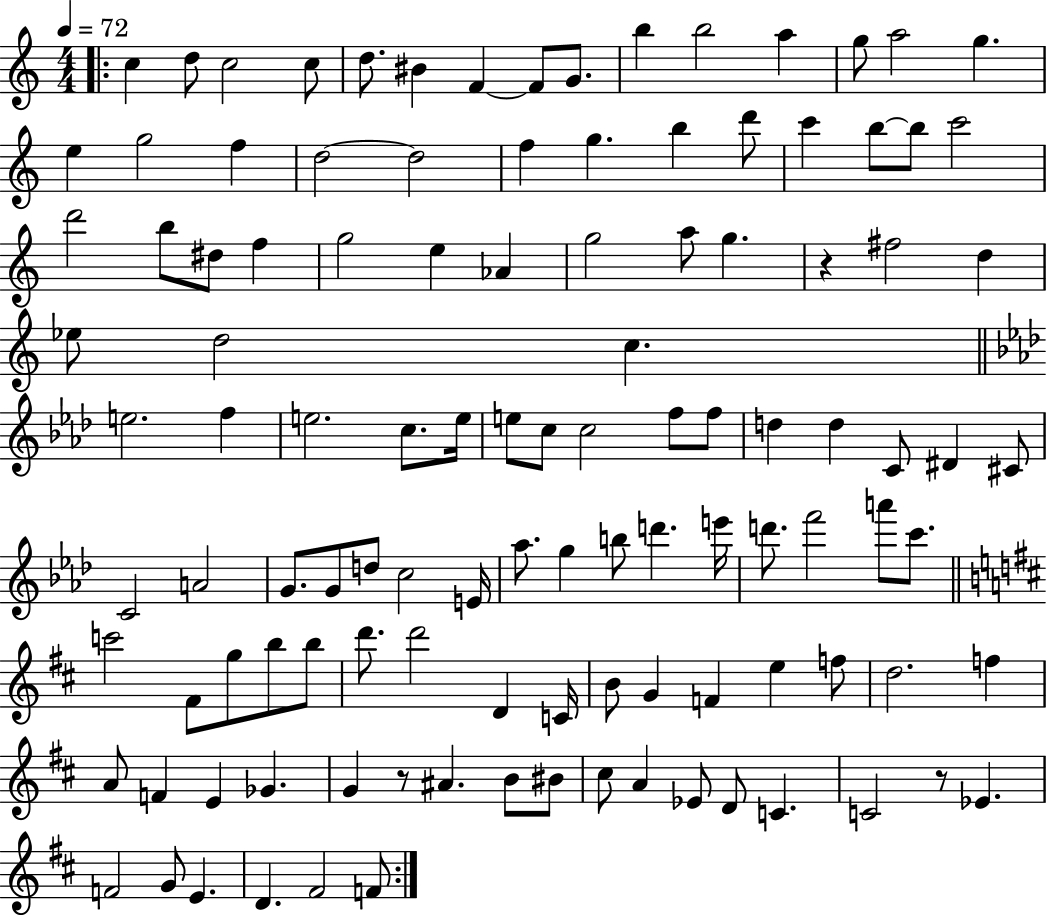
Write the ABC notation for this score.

X:1
T:
M:4/4
L:1/8
Q:1/4=72
K:C
|: c2 d c4 c | d3/2 ^B2 F2- F G3/2 | b2 b4 a2 | g a4 g3 |
e2 g4 f2 | d4- d4 | f2 g3 b2 d' | c'2 b- b c'4 |
d'4 b ^d f2 | g4 e2 _A2 | g4 a g3 | z2 ^f4 d2 |
_e d4 c3 ||
K:Ab
=e6 f2 | =e6 c3/2 =e/2 | =e c c4 f f | =d2 =d2 C ^D2 ^C |
C4 =A4 | G3/2 G =d c4 =E/2 | a3/2 g2 =b =d'3 =e'/2 | =d'3/2 f'4 =a' c'3/2 ||
K:D
=c'4 F g b b | d'3/2 d'4 D2 =C/2 | B G2 =F2 e2 =f | d6 =f2 |
A =F2 E2 _G3 | G2 z ^A3 B ^B | c A2 _E D =C3 | =C4 z _E3 |
=F4 G E3 | D3 F4 =F :|